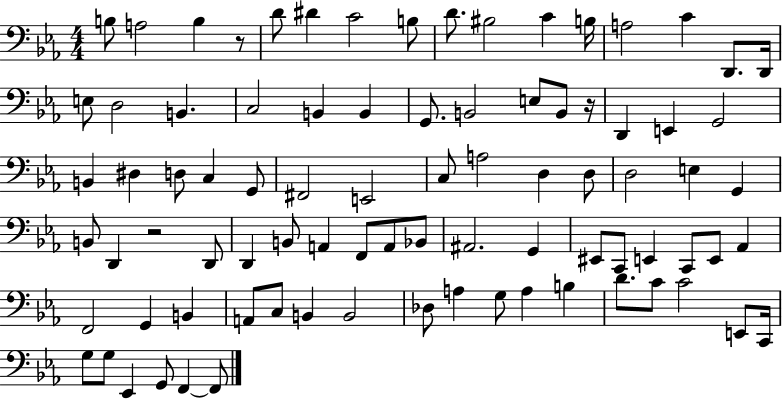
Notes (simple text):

B3/e A3/h B3/q R/e D4/e D#4/q C4/h B3/e D4/e. B#3/h C4/q B3/s A3/h C4/q D2/e. D2/s E3/e D3/h B2/q. C3/h B2/q B2/q G2/e. B2/h E3/e B2/e R/s D2/q E2/q G2/h B2/q D#3/q D3/e C3/q G2/e F#2/h E2/h C3/e A3/h D3/q D3/e D3/h E3/q G2/q B2/e D2/q R/h D2/e D2/q B2/e A2/q F2/e A2/e Bb2/e A#2/h. G2/q E#2/e C2/e E2/q C2/e E2/e Ab2/q F2/h G2/q B2/q A2/e C3/e B2/q B2/h Db3/e A3/q G3/e A3/q B3/q D4/e. C4/e C4/h E2/e C2/s G3/e G3/e Eb2/q G2/e F2/q F2/e